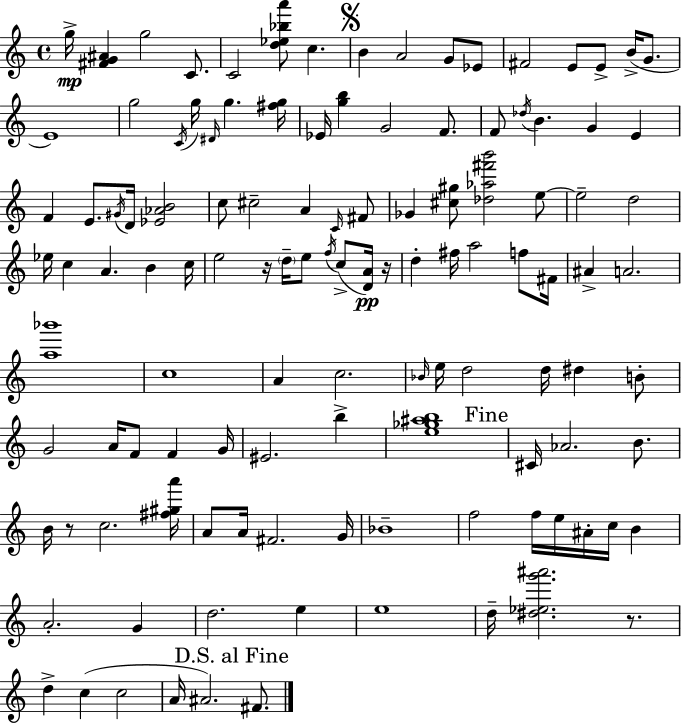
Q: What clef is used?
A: treble